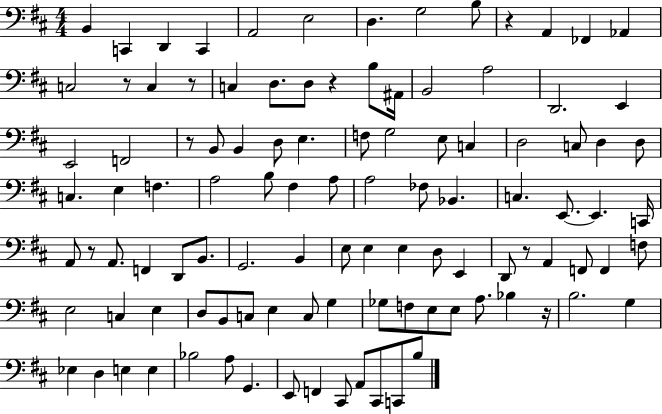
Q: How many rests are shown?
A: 8